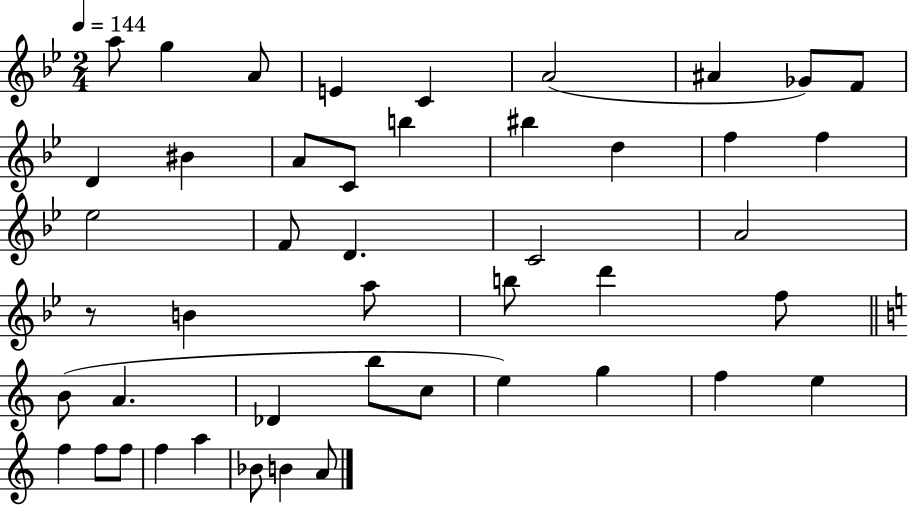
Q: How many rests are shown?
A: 1